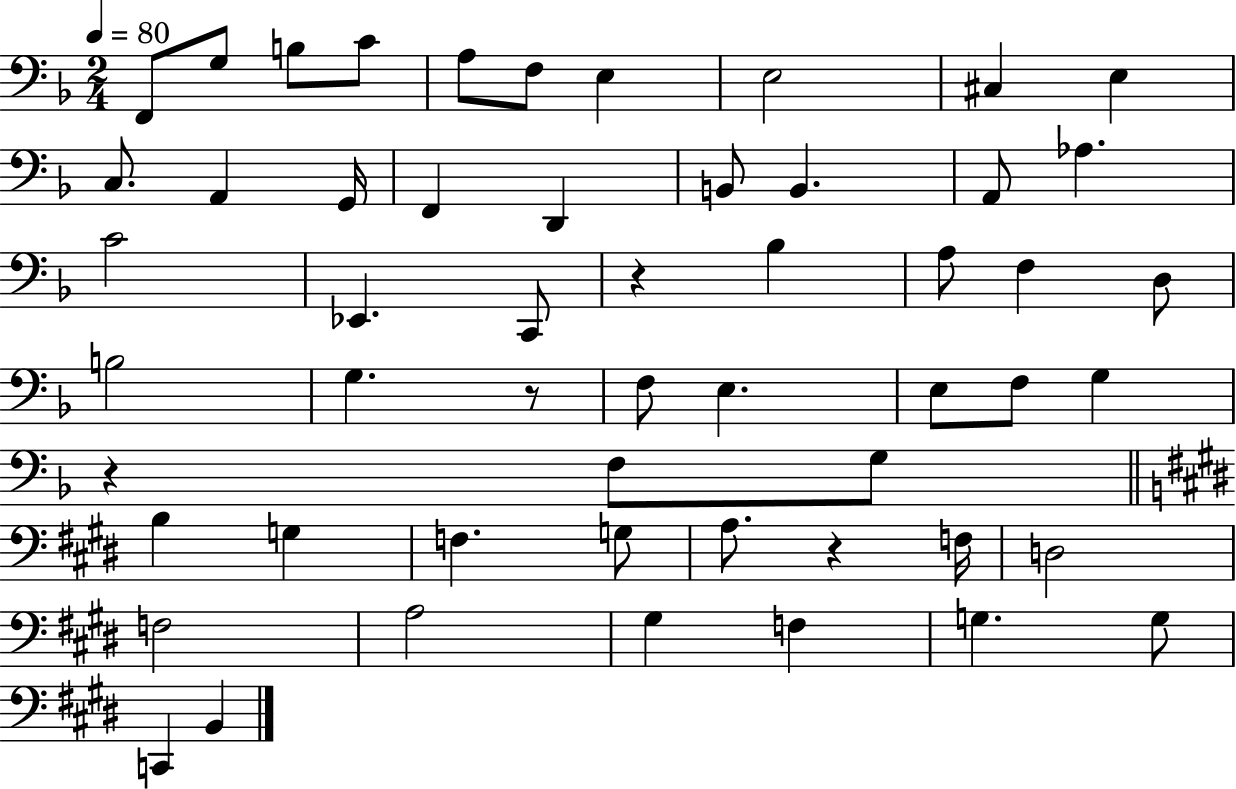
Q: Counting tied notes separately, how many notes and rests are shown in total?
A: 54